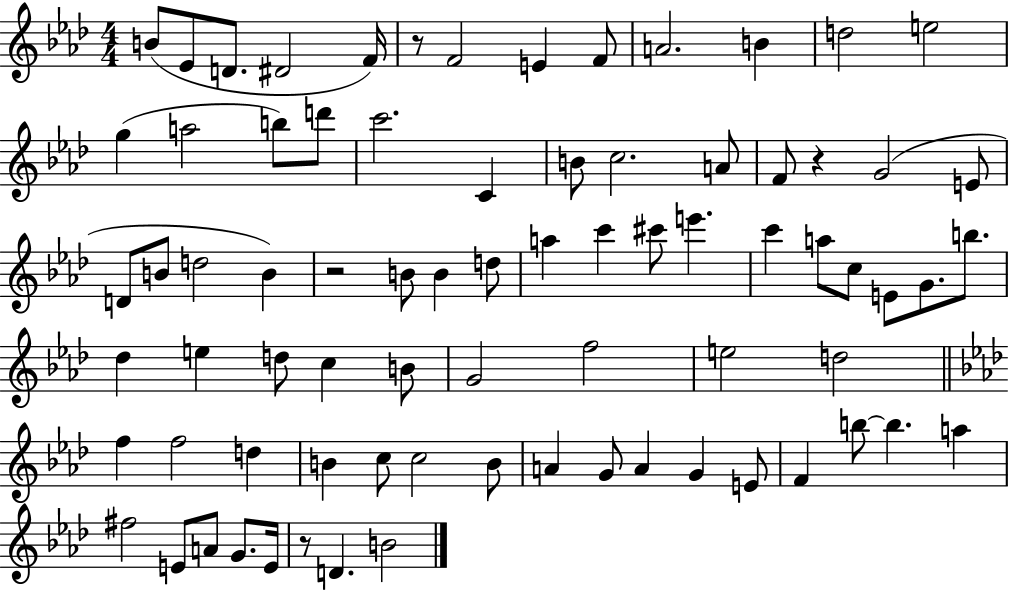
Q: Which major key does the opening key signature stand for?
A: Ab major